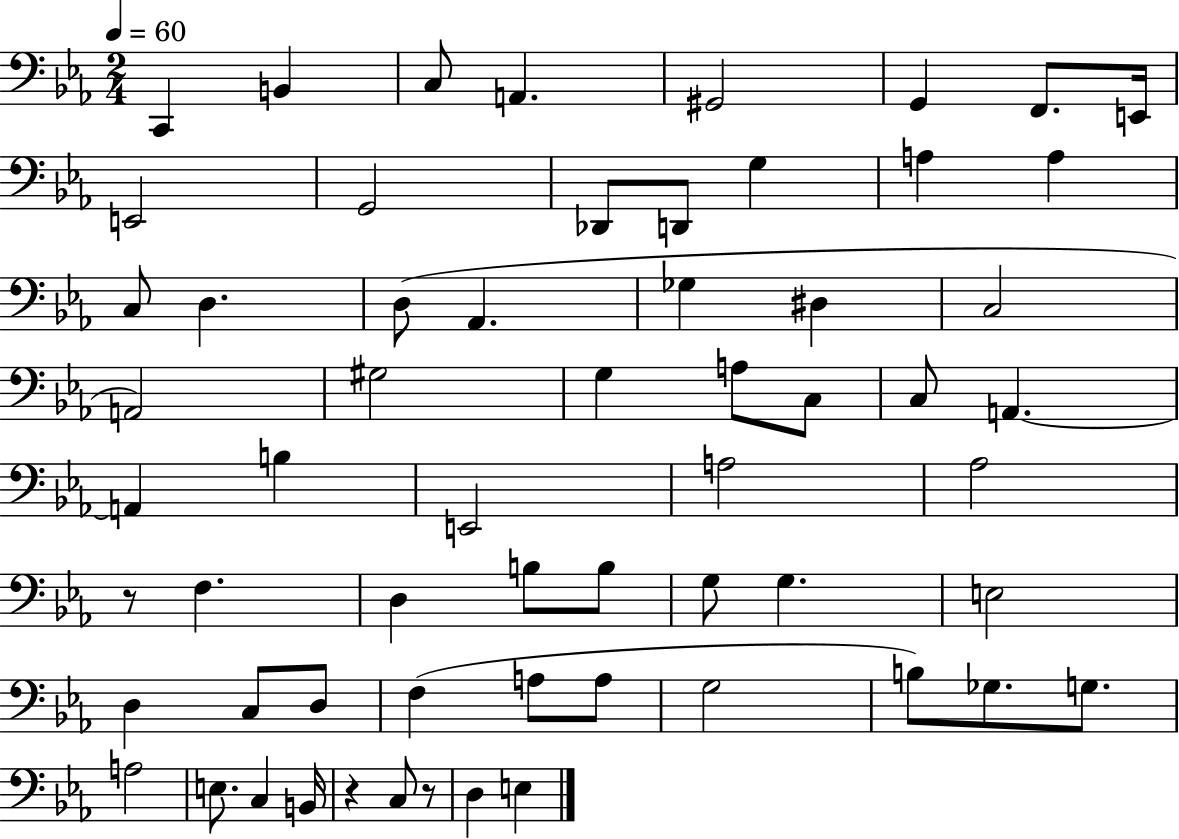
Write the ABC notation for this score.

X:1
T:
M:2/4
L:1/8
Q:1/4=60
K:Eb clef=bass
C,,2 =B,,2 | C, =A,,3 | ^G,,4 | G,,2 F,,3/2 =E,,/2 |
=E,,4 | G,,4 | _D,, =D,, G,2 | =A,2 =A,2 |
C, D,3 | (D, A,,3 | _G,2 ^D,2 | C,4 |
=A,,4) | ^G,4 | G,2 =A, C, | C, =A,,3- |
=A,,2 =B,2 | =E,,4 | =A,4 | A,4 |
z F,3 | D,2 =B, =B, | G, G,3 | =E,4 |
D,2 C, D, | (F,2 =A, =A, | G,4 | =B,) _G,3/2 =G,3/2 |
=A,4 | =E,3/2 C,2 =B,,/2 | z2 C, z | D,2 =E,2 |]